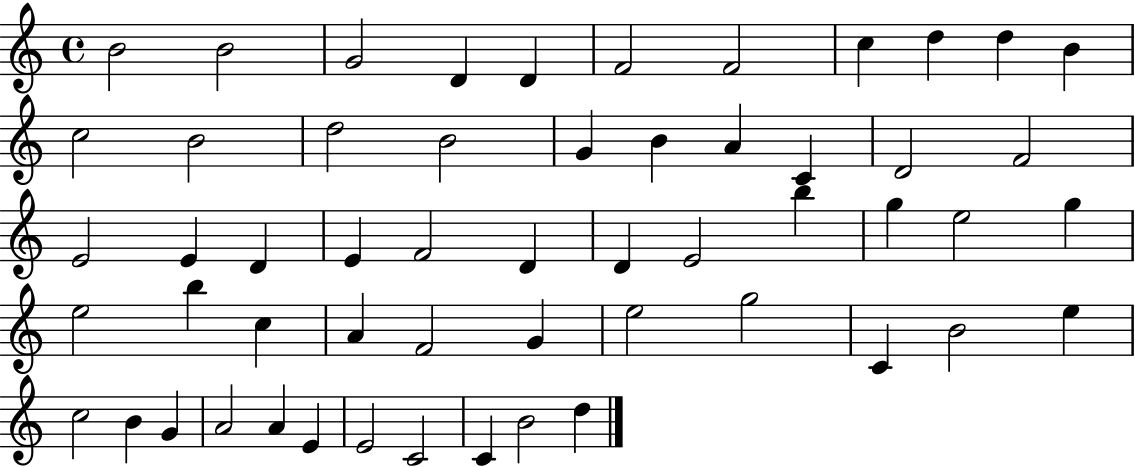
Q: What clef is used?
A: treble